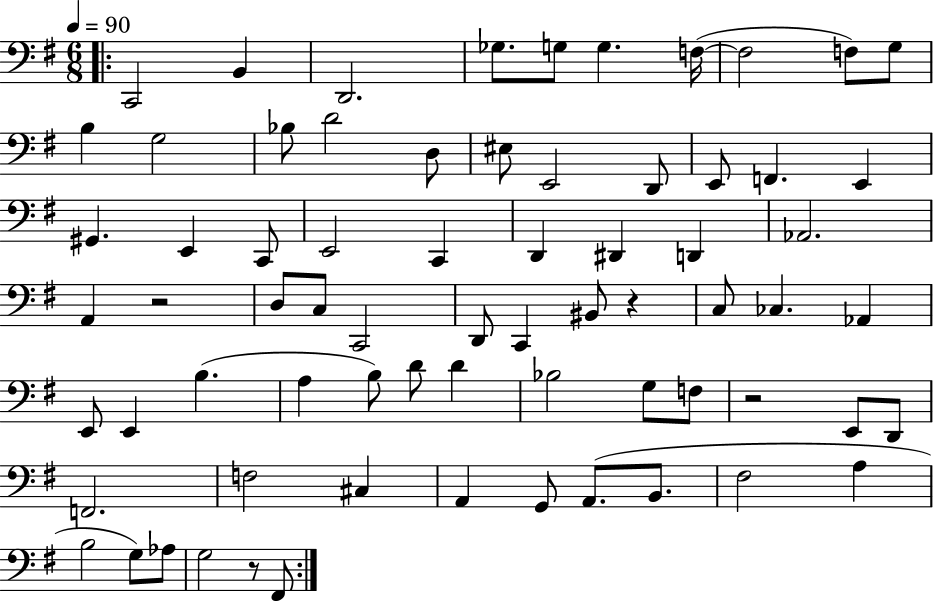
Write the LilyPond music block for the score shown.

{
  \clef bass
  \numericTimeSignature
  \time 6/8
  \key g \major
  \tempo 4 = 90
  \repeat volta 2 { \bar ".|:" c,2 b,4 | d,2. | ges8. g8 g4. f16~( | f2 f8) g8 | \break b4 g2 | bes8 d'2 d8 | eis8 e,2 d,8 | e,8 f,4. e,4 | \break gis,4. e,4 c,8 | e,2 c,4 | d,4 dis,4 d,4 | aes,2. | \break a,4 r2 | d8 c8 c,2 | d,8 c,4 bis,8 r4 | c8 ces4. aes,4 | \break e,8 e,4 b4.( | a4 b8) d'8 d'4 | bes2 g8 f8 | r2 e,8 d,8 | \break f,2. | f2 cis4 | a,4 g,8 a,8.( b,8. | fis2 a4 | \break b2 g8) aes8 | g2 r8 fis,8 | }
}